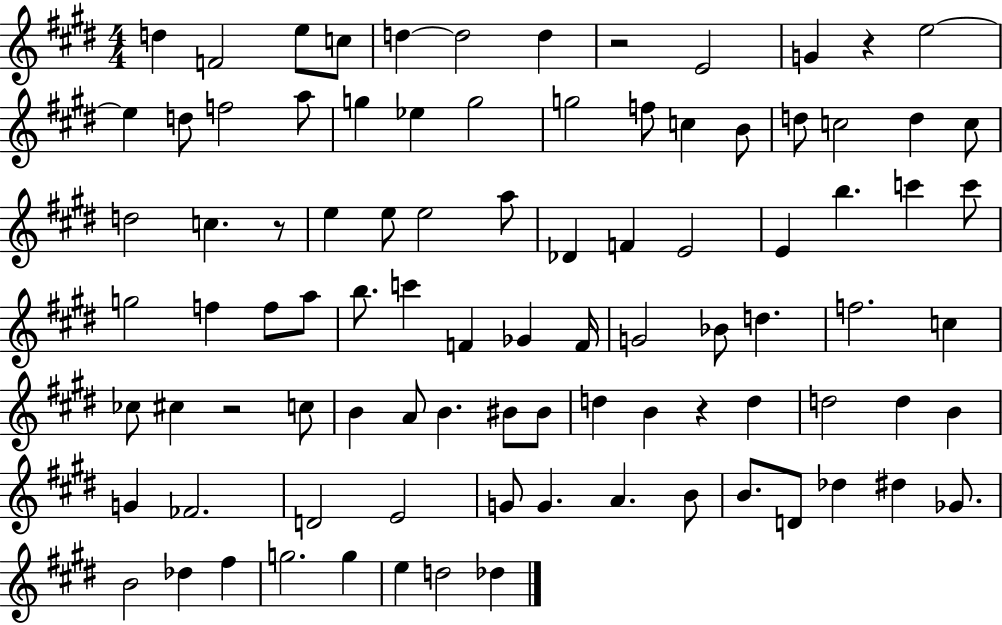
D5/q F4/h E5/e C5/e D5/q D5/h D5/q R/h E4/h G4/q R/q E5/h E5/q D5/e F5/h A5/e G5/q Eb5/q G5/h G5/h F5/e C5/q B4/e D5/e C5/h D5/q C5/e D5/h C5/q. R/e E5/q E5/e E5/h A5/e Db4/q F4/q E4/h E4/q B5/q. C6/q C6/e G5/h F5/q F5/e A5/e B5/e. C6/q F4/q Gb4/q F4/s G4/h Bb4/e D5/q. F5/h. C5/q Cb5/e C#5/q R/h C5/e B4/q A4/e B4/q. B#4/e B#4/e D5/q B4/q R/q D5/q D5/h D5/q B4/q G4/q Fb4/h. D4/h E4/h G4/e G4/q. A4/q. B4/e B4/e. D4/e Db5/q D#5/q Gb4/e. B4/h Db5/q F#5/q G5/h. G5/q E5/q D5/h Db5/q